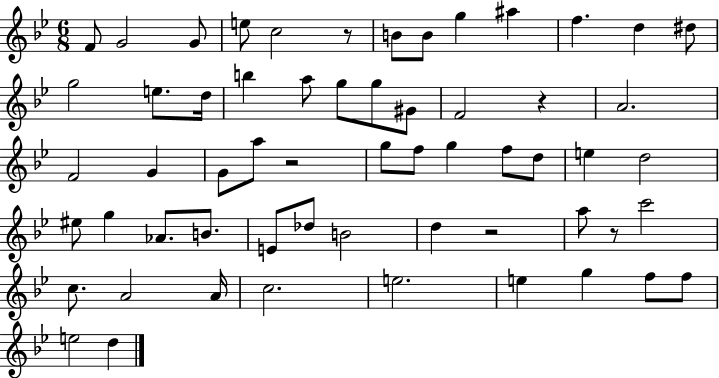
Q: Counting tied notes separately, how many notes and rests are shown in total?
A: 59